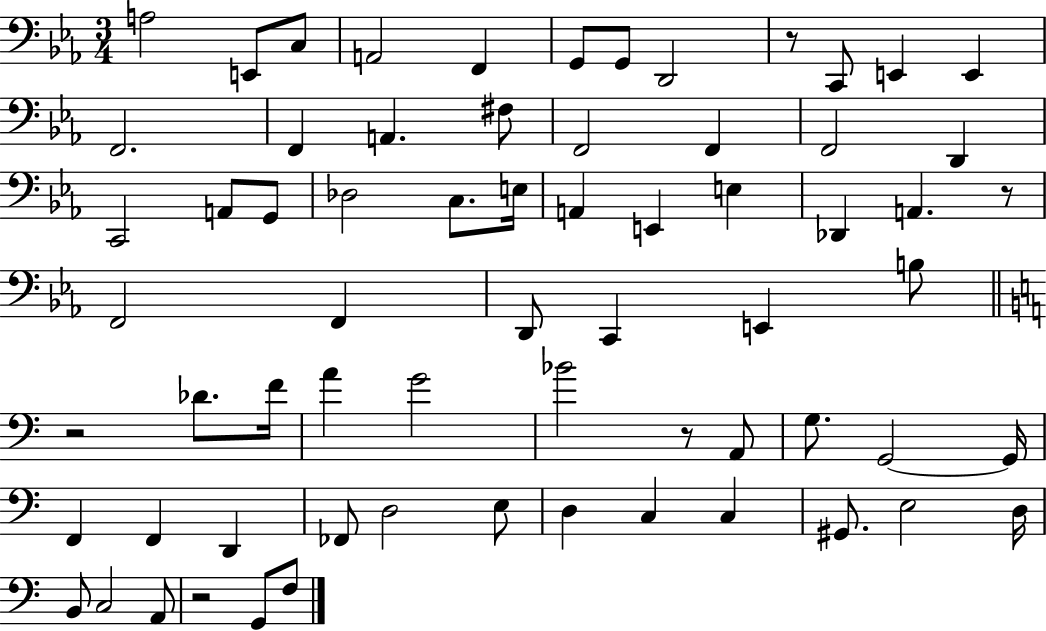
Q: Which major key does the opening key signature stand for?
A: Eb major